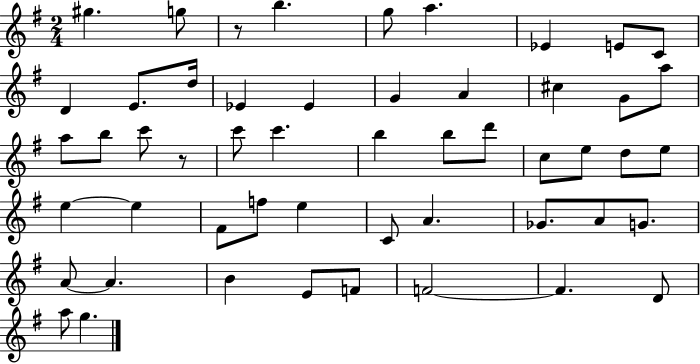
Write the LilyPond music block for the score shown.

{
  \clef treble
  \numericTimeSignature
  \time 2/4
  \key g \major
  gis''4. g''8 | r8 b''4. | g''8 a''4. | ees'4 e'8 c'8 | \break d'4 e'8. d''16 | ees'4 ees'4 | g'4 a'4 | cis''4 g'8 a''8 | \break a''8 b''8 c'''8 r8 | c'''8 c'''4. | b''4 b''8 d'''8 | c''8 e''8 d''8 e''8 | \break e''4~ e''4 | fis'8 f''8 e''4 | c'8 a'4. | ges'8. a'8 g'8. | \break a'8~ a'4. | b'4 e'8 f'8 | f'2~ | f'4. d'8 | \break a''8 g''4. | \bar "|."
}